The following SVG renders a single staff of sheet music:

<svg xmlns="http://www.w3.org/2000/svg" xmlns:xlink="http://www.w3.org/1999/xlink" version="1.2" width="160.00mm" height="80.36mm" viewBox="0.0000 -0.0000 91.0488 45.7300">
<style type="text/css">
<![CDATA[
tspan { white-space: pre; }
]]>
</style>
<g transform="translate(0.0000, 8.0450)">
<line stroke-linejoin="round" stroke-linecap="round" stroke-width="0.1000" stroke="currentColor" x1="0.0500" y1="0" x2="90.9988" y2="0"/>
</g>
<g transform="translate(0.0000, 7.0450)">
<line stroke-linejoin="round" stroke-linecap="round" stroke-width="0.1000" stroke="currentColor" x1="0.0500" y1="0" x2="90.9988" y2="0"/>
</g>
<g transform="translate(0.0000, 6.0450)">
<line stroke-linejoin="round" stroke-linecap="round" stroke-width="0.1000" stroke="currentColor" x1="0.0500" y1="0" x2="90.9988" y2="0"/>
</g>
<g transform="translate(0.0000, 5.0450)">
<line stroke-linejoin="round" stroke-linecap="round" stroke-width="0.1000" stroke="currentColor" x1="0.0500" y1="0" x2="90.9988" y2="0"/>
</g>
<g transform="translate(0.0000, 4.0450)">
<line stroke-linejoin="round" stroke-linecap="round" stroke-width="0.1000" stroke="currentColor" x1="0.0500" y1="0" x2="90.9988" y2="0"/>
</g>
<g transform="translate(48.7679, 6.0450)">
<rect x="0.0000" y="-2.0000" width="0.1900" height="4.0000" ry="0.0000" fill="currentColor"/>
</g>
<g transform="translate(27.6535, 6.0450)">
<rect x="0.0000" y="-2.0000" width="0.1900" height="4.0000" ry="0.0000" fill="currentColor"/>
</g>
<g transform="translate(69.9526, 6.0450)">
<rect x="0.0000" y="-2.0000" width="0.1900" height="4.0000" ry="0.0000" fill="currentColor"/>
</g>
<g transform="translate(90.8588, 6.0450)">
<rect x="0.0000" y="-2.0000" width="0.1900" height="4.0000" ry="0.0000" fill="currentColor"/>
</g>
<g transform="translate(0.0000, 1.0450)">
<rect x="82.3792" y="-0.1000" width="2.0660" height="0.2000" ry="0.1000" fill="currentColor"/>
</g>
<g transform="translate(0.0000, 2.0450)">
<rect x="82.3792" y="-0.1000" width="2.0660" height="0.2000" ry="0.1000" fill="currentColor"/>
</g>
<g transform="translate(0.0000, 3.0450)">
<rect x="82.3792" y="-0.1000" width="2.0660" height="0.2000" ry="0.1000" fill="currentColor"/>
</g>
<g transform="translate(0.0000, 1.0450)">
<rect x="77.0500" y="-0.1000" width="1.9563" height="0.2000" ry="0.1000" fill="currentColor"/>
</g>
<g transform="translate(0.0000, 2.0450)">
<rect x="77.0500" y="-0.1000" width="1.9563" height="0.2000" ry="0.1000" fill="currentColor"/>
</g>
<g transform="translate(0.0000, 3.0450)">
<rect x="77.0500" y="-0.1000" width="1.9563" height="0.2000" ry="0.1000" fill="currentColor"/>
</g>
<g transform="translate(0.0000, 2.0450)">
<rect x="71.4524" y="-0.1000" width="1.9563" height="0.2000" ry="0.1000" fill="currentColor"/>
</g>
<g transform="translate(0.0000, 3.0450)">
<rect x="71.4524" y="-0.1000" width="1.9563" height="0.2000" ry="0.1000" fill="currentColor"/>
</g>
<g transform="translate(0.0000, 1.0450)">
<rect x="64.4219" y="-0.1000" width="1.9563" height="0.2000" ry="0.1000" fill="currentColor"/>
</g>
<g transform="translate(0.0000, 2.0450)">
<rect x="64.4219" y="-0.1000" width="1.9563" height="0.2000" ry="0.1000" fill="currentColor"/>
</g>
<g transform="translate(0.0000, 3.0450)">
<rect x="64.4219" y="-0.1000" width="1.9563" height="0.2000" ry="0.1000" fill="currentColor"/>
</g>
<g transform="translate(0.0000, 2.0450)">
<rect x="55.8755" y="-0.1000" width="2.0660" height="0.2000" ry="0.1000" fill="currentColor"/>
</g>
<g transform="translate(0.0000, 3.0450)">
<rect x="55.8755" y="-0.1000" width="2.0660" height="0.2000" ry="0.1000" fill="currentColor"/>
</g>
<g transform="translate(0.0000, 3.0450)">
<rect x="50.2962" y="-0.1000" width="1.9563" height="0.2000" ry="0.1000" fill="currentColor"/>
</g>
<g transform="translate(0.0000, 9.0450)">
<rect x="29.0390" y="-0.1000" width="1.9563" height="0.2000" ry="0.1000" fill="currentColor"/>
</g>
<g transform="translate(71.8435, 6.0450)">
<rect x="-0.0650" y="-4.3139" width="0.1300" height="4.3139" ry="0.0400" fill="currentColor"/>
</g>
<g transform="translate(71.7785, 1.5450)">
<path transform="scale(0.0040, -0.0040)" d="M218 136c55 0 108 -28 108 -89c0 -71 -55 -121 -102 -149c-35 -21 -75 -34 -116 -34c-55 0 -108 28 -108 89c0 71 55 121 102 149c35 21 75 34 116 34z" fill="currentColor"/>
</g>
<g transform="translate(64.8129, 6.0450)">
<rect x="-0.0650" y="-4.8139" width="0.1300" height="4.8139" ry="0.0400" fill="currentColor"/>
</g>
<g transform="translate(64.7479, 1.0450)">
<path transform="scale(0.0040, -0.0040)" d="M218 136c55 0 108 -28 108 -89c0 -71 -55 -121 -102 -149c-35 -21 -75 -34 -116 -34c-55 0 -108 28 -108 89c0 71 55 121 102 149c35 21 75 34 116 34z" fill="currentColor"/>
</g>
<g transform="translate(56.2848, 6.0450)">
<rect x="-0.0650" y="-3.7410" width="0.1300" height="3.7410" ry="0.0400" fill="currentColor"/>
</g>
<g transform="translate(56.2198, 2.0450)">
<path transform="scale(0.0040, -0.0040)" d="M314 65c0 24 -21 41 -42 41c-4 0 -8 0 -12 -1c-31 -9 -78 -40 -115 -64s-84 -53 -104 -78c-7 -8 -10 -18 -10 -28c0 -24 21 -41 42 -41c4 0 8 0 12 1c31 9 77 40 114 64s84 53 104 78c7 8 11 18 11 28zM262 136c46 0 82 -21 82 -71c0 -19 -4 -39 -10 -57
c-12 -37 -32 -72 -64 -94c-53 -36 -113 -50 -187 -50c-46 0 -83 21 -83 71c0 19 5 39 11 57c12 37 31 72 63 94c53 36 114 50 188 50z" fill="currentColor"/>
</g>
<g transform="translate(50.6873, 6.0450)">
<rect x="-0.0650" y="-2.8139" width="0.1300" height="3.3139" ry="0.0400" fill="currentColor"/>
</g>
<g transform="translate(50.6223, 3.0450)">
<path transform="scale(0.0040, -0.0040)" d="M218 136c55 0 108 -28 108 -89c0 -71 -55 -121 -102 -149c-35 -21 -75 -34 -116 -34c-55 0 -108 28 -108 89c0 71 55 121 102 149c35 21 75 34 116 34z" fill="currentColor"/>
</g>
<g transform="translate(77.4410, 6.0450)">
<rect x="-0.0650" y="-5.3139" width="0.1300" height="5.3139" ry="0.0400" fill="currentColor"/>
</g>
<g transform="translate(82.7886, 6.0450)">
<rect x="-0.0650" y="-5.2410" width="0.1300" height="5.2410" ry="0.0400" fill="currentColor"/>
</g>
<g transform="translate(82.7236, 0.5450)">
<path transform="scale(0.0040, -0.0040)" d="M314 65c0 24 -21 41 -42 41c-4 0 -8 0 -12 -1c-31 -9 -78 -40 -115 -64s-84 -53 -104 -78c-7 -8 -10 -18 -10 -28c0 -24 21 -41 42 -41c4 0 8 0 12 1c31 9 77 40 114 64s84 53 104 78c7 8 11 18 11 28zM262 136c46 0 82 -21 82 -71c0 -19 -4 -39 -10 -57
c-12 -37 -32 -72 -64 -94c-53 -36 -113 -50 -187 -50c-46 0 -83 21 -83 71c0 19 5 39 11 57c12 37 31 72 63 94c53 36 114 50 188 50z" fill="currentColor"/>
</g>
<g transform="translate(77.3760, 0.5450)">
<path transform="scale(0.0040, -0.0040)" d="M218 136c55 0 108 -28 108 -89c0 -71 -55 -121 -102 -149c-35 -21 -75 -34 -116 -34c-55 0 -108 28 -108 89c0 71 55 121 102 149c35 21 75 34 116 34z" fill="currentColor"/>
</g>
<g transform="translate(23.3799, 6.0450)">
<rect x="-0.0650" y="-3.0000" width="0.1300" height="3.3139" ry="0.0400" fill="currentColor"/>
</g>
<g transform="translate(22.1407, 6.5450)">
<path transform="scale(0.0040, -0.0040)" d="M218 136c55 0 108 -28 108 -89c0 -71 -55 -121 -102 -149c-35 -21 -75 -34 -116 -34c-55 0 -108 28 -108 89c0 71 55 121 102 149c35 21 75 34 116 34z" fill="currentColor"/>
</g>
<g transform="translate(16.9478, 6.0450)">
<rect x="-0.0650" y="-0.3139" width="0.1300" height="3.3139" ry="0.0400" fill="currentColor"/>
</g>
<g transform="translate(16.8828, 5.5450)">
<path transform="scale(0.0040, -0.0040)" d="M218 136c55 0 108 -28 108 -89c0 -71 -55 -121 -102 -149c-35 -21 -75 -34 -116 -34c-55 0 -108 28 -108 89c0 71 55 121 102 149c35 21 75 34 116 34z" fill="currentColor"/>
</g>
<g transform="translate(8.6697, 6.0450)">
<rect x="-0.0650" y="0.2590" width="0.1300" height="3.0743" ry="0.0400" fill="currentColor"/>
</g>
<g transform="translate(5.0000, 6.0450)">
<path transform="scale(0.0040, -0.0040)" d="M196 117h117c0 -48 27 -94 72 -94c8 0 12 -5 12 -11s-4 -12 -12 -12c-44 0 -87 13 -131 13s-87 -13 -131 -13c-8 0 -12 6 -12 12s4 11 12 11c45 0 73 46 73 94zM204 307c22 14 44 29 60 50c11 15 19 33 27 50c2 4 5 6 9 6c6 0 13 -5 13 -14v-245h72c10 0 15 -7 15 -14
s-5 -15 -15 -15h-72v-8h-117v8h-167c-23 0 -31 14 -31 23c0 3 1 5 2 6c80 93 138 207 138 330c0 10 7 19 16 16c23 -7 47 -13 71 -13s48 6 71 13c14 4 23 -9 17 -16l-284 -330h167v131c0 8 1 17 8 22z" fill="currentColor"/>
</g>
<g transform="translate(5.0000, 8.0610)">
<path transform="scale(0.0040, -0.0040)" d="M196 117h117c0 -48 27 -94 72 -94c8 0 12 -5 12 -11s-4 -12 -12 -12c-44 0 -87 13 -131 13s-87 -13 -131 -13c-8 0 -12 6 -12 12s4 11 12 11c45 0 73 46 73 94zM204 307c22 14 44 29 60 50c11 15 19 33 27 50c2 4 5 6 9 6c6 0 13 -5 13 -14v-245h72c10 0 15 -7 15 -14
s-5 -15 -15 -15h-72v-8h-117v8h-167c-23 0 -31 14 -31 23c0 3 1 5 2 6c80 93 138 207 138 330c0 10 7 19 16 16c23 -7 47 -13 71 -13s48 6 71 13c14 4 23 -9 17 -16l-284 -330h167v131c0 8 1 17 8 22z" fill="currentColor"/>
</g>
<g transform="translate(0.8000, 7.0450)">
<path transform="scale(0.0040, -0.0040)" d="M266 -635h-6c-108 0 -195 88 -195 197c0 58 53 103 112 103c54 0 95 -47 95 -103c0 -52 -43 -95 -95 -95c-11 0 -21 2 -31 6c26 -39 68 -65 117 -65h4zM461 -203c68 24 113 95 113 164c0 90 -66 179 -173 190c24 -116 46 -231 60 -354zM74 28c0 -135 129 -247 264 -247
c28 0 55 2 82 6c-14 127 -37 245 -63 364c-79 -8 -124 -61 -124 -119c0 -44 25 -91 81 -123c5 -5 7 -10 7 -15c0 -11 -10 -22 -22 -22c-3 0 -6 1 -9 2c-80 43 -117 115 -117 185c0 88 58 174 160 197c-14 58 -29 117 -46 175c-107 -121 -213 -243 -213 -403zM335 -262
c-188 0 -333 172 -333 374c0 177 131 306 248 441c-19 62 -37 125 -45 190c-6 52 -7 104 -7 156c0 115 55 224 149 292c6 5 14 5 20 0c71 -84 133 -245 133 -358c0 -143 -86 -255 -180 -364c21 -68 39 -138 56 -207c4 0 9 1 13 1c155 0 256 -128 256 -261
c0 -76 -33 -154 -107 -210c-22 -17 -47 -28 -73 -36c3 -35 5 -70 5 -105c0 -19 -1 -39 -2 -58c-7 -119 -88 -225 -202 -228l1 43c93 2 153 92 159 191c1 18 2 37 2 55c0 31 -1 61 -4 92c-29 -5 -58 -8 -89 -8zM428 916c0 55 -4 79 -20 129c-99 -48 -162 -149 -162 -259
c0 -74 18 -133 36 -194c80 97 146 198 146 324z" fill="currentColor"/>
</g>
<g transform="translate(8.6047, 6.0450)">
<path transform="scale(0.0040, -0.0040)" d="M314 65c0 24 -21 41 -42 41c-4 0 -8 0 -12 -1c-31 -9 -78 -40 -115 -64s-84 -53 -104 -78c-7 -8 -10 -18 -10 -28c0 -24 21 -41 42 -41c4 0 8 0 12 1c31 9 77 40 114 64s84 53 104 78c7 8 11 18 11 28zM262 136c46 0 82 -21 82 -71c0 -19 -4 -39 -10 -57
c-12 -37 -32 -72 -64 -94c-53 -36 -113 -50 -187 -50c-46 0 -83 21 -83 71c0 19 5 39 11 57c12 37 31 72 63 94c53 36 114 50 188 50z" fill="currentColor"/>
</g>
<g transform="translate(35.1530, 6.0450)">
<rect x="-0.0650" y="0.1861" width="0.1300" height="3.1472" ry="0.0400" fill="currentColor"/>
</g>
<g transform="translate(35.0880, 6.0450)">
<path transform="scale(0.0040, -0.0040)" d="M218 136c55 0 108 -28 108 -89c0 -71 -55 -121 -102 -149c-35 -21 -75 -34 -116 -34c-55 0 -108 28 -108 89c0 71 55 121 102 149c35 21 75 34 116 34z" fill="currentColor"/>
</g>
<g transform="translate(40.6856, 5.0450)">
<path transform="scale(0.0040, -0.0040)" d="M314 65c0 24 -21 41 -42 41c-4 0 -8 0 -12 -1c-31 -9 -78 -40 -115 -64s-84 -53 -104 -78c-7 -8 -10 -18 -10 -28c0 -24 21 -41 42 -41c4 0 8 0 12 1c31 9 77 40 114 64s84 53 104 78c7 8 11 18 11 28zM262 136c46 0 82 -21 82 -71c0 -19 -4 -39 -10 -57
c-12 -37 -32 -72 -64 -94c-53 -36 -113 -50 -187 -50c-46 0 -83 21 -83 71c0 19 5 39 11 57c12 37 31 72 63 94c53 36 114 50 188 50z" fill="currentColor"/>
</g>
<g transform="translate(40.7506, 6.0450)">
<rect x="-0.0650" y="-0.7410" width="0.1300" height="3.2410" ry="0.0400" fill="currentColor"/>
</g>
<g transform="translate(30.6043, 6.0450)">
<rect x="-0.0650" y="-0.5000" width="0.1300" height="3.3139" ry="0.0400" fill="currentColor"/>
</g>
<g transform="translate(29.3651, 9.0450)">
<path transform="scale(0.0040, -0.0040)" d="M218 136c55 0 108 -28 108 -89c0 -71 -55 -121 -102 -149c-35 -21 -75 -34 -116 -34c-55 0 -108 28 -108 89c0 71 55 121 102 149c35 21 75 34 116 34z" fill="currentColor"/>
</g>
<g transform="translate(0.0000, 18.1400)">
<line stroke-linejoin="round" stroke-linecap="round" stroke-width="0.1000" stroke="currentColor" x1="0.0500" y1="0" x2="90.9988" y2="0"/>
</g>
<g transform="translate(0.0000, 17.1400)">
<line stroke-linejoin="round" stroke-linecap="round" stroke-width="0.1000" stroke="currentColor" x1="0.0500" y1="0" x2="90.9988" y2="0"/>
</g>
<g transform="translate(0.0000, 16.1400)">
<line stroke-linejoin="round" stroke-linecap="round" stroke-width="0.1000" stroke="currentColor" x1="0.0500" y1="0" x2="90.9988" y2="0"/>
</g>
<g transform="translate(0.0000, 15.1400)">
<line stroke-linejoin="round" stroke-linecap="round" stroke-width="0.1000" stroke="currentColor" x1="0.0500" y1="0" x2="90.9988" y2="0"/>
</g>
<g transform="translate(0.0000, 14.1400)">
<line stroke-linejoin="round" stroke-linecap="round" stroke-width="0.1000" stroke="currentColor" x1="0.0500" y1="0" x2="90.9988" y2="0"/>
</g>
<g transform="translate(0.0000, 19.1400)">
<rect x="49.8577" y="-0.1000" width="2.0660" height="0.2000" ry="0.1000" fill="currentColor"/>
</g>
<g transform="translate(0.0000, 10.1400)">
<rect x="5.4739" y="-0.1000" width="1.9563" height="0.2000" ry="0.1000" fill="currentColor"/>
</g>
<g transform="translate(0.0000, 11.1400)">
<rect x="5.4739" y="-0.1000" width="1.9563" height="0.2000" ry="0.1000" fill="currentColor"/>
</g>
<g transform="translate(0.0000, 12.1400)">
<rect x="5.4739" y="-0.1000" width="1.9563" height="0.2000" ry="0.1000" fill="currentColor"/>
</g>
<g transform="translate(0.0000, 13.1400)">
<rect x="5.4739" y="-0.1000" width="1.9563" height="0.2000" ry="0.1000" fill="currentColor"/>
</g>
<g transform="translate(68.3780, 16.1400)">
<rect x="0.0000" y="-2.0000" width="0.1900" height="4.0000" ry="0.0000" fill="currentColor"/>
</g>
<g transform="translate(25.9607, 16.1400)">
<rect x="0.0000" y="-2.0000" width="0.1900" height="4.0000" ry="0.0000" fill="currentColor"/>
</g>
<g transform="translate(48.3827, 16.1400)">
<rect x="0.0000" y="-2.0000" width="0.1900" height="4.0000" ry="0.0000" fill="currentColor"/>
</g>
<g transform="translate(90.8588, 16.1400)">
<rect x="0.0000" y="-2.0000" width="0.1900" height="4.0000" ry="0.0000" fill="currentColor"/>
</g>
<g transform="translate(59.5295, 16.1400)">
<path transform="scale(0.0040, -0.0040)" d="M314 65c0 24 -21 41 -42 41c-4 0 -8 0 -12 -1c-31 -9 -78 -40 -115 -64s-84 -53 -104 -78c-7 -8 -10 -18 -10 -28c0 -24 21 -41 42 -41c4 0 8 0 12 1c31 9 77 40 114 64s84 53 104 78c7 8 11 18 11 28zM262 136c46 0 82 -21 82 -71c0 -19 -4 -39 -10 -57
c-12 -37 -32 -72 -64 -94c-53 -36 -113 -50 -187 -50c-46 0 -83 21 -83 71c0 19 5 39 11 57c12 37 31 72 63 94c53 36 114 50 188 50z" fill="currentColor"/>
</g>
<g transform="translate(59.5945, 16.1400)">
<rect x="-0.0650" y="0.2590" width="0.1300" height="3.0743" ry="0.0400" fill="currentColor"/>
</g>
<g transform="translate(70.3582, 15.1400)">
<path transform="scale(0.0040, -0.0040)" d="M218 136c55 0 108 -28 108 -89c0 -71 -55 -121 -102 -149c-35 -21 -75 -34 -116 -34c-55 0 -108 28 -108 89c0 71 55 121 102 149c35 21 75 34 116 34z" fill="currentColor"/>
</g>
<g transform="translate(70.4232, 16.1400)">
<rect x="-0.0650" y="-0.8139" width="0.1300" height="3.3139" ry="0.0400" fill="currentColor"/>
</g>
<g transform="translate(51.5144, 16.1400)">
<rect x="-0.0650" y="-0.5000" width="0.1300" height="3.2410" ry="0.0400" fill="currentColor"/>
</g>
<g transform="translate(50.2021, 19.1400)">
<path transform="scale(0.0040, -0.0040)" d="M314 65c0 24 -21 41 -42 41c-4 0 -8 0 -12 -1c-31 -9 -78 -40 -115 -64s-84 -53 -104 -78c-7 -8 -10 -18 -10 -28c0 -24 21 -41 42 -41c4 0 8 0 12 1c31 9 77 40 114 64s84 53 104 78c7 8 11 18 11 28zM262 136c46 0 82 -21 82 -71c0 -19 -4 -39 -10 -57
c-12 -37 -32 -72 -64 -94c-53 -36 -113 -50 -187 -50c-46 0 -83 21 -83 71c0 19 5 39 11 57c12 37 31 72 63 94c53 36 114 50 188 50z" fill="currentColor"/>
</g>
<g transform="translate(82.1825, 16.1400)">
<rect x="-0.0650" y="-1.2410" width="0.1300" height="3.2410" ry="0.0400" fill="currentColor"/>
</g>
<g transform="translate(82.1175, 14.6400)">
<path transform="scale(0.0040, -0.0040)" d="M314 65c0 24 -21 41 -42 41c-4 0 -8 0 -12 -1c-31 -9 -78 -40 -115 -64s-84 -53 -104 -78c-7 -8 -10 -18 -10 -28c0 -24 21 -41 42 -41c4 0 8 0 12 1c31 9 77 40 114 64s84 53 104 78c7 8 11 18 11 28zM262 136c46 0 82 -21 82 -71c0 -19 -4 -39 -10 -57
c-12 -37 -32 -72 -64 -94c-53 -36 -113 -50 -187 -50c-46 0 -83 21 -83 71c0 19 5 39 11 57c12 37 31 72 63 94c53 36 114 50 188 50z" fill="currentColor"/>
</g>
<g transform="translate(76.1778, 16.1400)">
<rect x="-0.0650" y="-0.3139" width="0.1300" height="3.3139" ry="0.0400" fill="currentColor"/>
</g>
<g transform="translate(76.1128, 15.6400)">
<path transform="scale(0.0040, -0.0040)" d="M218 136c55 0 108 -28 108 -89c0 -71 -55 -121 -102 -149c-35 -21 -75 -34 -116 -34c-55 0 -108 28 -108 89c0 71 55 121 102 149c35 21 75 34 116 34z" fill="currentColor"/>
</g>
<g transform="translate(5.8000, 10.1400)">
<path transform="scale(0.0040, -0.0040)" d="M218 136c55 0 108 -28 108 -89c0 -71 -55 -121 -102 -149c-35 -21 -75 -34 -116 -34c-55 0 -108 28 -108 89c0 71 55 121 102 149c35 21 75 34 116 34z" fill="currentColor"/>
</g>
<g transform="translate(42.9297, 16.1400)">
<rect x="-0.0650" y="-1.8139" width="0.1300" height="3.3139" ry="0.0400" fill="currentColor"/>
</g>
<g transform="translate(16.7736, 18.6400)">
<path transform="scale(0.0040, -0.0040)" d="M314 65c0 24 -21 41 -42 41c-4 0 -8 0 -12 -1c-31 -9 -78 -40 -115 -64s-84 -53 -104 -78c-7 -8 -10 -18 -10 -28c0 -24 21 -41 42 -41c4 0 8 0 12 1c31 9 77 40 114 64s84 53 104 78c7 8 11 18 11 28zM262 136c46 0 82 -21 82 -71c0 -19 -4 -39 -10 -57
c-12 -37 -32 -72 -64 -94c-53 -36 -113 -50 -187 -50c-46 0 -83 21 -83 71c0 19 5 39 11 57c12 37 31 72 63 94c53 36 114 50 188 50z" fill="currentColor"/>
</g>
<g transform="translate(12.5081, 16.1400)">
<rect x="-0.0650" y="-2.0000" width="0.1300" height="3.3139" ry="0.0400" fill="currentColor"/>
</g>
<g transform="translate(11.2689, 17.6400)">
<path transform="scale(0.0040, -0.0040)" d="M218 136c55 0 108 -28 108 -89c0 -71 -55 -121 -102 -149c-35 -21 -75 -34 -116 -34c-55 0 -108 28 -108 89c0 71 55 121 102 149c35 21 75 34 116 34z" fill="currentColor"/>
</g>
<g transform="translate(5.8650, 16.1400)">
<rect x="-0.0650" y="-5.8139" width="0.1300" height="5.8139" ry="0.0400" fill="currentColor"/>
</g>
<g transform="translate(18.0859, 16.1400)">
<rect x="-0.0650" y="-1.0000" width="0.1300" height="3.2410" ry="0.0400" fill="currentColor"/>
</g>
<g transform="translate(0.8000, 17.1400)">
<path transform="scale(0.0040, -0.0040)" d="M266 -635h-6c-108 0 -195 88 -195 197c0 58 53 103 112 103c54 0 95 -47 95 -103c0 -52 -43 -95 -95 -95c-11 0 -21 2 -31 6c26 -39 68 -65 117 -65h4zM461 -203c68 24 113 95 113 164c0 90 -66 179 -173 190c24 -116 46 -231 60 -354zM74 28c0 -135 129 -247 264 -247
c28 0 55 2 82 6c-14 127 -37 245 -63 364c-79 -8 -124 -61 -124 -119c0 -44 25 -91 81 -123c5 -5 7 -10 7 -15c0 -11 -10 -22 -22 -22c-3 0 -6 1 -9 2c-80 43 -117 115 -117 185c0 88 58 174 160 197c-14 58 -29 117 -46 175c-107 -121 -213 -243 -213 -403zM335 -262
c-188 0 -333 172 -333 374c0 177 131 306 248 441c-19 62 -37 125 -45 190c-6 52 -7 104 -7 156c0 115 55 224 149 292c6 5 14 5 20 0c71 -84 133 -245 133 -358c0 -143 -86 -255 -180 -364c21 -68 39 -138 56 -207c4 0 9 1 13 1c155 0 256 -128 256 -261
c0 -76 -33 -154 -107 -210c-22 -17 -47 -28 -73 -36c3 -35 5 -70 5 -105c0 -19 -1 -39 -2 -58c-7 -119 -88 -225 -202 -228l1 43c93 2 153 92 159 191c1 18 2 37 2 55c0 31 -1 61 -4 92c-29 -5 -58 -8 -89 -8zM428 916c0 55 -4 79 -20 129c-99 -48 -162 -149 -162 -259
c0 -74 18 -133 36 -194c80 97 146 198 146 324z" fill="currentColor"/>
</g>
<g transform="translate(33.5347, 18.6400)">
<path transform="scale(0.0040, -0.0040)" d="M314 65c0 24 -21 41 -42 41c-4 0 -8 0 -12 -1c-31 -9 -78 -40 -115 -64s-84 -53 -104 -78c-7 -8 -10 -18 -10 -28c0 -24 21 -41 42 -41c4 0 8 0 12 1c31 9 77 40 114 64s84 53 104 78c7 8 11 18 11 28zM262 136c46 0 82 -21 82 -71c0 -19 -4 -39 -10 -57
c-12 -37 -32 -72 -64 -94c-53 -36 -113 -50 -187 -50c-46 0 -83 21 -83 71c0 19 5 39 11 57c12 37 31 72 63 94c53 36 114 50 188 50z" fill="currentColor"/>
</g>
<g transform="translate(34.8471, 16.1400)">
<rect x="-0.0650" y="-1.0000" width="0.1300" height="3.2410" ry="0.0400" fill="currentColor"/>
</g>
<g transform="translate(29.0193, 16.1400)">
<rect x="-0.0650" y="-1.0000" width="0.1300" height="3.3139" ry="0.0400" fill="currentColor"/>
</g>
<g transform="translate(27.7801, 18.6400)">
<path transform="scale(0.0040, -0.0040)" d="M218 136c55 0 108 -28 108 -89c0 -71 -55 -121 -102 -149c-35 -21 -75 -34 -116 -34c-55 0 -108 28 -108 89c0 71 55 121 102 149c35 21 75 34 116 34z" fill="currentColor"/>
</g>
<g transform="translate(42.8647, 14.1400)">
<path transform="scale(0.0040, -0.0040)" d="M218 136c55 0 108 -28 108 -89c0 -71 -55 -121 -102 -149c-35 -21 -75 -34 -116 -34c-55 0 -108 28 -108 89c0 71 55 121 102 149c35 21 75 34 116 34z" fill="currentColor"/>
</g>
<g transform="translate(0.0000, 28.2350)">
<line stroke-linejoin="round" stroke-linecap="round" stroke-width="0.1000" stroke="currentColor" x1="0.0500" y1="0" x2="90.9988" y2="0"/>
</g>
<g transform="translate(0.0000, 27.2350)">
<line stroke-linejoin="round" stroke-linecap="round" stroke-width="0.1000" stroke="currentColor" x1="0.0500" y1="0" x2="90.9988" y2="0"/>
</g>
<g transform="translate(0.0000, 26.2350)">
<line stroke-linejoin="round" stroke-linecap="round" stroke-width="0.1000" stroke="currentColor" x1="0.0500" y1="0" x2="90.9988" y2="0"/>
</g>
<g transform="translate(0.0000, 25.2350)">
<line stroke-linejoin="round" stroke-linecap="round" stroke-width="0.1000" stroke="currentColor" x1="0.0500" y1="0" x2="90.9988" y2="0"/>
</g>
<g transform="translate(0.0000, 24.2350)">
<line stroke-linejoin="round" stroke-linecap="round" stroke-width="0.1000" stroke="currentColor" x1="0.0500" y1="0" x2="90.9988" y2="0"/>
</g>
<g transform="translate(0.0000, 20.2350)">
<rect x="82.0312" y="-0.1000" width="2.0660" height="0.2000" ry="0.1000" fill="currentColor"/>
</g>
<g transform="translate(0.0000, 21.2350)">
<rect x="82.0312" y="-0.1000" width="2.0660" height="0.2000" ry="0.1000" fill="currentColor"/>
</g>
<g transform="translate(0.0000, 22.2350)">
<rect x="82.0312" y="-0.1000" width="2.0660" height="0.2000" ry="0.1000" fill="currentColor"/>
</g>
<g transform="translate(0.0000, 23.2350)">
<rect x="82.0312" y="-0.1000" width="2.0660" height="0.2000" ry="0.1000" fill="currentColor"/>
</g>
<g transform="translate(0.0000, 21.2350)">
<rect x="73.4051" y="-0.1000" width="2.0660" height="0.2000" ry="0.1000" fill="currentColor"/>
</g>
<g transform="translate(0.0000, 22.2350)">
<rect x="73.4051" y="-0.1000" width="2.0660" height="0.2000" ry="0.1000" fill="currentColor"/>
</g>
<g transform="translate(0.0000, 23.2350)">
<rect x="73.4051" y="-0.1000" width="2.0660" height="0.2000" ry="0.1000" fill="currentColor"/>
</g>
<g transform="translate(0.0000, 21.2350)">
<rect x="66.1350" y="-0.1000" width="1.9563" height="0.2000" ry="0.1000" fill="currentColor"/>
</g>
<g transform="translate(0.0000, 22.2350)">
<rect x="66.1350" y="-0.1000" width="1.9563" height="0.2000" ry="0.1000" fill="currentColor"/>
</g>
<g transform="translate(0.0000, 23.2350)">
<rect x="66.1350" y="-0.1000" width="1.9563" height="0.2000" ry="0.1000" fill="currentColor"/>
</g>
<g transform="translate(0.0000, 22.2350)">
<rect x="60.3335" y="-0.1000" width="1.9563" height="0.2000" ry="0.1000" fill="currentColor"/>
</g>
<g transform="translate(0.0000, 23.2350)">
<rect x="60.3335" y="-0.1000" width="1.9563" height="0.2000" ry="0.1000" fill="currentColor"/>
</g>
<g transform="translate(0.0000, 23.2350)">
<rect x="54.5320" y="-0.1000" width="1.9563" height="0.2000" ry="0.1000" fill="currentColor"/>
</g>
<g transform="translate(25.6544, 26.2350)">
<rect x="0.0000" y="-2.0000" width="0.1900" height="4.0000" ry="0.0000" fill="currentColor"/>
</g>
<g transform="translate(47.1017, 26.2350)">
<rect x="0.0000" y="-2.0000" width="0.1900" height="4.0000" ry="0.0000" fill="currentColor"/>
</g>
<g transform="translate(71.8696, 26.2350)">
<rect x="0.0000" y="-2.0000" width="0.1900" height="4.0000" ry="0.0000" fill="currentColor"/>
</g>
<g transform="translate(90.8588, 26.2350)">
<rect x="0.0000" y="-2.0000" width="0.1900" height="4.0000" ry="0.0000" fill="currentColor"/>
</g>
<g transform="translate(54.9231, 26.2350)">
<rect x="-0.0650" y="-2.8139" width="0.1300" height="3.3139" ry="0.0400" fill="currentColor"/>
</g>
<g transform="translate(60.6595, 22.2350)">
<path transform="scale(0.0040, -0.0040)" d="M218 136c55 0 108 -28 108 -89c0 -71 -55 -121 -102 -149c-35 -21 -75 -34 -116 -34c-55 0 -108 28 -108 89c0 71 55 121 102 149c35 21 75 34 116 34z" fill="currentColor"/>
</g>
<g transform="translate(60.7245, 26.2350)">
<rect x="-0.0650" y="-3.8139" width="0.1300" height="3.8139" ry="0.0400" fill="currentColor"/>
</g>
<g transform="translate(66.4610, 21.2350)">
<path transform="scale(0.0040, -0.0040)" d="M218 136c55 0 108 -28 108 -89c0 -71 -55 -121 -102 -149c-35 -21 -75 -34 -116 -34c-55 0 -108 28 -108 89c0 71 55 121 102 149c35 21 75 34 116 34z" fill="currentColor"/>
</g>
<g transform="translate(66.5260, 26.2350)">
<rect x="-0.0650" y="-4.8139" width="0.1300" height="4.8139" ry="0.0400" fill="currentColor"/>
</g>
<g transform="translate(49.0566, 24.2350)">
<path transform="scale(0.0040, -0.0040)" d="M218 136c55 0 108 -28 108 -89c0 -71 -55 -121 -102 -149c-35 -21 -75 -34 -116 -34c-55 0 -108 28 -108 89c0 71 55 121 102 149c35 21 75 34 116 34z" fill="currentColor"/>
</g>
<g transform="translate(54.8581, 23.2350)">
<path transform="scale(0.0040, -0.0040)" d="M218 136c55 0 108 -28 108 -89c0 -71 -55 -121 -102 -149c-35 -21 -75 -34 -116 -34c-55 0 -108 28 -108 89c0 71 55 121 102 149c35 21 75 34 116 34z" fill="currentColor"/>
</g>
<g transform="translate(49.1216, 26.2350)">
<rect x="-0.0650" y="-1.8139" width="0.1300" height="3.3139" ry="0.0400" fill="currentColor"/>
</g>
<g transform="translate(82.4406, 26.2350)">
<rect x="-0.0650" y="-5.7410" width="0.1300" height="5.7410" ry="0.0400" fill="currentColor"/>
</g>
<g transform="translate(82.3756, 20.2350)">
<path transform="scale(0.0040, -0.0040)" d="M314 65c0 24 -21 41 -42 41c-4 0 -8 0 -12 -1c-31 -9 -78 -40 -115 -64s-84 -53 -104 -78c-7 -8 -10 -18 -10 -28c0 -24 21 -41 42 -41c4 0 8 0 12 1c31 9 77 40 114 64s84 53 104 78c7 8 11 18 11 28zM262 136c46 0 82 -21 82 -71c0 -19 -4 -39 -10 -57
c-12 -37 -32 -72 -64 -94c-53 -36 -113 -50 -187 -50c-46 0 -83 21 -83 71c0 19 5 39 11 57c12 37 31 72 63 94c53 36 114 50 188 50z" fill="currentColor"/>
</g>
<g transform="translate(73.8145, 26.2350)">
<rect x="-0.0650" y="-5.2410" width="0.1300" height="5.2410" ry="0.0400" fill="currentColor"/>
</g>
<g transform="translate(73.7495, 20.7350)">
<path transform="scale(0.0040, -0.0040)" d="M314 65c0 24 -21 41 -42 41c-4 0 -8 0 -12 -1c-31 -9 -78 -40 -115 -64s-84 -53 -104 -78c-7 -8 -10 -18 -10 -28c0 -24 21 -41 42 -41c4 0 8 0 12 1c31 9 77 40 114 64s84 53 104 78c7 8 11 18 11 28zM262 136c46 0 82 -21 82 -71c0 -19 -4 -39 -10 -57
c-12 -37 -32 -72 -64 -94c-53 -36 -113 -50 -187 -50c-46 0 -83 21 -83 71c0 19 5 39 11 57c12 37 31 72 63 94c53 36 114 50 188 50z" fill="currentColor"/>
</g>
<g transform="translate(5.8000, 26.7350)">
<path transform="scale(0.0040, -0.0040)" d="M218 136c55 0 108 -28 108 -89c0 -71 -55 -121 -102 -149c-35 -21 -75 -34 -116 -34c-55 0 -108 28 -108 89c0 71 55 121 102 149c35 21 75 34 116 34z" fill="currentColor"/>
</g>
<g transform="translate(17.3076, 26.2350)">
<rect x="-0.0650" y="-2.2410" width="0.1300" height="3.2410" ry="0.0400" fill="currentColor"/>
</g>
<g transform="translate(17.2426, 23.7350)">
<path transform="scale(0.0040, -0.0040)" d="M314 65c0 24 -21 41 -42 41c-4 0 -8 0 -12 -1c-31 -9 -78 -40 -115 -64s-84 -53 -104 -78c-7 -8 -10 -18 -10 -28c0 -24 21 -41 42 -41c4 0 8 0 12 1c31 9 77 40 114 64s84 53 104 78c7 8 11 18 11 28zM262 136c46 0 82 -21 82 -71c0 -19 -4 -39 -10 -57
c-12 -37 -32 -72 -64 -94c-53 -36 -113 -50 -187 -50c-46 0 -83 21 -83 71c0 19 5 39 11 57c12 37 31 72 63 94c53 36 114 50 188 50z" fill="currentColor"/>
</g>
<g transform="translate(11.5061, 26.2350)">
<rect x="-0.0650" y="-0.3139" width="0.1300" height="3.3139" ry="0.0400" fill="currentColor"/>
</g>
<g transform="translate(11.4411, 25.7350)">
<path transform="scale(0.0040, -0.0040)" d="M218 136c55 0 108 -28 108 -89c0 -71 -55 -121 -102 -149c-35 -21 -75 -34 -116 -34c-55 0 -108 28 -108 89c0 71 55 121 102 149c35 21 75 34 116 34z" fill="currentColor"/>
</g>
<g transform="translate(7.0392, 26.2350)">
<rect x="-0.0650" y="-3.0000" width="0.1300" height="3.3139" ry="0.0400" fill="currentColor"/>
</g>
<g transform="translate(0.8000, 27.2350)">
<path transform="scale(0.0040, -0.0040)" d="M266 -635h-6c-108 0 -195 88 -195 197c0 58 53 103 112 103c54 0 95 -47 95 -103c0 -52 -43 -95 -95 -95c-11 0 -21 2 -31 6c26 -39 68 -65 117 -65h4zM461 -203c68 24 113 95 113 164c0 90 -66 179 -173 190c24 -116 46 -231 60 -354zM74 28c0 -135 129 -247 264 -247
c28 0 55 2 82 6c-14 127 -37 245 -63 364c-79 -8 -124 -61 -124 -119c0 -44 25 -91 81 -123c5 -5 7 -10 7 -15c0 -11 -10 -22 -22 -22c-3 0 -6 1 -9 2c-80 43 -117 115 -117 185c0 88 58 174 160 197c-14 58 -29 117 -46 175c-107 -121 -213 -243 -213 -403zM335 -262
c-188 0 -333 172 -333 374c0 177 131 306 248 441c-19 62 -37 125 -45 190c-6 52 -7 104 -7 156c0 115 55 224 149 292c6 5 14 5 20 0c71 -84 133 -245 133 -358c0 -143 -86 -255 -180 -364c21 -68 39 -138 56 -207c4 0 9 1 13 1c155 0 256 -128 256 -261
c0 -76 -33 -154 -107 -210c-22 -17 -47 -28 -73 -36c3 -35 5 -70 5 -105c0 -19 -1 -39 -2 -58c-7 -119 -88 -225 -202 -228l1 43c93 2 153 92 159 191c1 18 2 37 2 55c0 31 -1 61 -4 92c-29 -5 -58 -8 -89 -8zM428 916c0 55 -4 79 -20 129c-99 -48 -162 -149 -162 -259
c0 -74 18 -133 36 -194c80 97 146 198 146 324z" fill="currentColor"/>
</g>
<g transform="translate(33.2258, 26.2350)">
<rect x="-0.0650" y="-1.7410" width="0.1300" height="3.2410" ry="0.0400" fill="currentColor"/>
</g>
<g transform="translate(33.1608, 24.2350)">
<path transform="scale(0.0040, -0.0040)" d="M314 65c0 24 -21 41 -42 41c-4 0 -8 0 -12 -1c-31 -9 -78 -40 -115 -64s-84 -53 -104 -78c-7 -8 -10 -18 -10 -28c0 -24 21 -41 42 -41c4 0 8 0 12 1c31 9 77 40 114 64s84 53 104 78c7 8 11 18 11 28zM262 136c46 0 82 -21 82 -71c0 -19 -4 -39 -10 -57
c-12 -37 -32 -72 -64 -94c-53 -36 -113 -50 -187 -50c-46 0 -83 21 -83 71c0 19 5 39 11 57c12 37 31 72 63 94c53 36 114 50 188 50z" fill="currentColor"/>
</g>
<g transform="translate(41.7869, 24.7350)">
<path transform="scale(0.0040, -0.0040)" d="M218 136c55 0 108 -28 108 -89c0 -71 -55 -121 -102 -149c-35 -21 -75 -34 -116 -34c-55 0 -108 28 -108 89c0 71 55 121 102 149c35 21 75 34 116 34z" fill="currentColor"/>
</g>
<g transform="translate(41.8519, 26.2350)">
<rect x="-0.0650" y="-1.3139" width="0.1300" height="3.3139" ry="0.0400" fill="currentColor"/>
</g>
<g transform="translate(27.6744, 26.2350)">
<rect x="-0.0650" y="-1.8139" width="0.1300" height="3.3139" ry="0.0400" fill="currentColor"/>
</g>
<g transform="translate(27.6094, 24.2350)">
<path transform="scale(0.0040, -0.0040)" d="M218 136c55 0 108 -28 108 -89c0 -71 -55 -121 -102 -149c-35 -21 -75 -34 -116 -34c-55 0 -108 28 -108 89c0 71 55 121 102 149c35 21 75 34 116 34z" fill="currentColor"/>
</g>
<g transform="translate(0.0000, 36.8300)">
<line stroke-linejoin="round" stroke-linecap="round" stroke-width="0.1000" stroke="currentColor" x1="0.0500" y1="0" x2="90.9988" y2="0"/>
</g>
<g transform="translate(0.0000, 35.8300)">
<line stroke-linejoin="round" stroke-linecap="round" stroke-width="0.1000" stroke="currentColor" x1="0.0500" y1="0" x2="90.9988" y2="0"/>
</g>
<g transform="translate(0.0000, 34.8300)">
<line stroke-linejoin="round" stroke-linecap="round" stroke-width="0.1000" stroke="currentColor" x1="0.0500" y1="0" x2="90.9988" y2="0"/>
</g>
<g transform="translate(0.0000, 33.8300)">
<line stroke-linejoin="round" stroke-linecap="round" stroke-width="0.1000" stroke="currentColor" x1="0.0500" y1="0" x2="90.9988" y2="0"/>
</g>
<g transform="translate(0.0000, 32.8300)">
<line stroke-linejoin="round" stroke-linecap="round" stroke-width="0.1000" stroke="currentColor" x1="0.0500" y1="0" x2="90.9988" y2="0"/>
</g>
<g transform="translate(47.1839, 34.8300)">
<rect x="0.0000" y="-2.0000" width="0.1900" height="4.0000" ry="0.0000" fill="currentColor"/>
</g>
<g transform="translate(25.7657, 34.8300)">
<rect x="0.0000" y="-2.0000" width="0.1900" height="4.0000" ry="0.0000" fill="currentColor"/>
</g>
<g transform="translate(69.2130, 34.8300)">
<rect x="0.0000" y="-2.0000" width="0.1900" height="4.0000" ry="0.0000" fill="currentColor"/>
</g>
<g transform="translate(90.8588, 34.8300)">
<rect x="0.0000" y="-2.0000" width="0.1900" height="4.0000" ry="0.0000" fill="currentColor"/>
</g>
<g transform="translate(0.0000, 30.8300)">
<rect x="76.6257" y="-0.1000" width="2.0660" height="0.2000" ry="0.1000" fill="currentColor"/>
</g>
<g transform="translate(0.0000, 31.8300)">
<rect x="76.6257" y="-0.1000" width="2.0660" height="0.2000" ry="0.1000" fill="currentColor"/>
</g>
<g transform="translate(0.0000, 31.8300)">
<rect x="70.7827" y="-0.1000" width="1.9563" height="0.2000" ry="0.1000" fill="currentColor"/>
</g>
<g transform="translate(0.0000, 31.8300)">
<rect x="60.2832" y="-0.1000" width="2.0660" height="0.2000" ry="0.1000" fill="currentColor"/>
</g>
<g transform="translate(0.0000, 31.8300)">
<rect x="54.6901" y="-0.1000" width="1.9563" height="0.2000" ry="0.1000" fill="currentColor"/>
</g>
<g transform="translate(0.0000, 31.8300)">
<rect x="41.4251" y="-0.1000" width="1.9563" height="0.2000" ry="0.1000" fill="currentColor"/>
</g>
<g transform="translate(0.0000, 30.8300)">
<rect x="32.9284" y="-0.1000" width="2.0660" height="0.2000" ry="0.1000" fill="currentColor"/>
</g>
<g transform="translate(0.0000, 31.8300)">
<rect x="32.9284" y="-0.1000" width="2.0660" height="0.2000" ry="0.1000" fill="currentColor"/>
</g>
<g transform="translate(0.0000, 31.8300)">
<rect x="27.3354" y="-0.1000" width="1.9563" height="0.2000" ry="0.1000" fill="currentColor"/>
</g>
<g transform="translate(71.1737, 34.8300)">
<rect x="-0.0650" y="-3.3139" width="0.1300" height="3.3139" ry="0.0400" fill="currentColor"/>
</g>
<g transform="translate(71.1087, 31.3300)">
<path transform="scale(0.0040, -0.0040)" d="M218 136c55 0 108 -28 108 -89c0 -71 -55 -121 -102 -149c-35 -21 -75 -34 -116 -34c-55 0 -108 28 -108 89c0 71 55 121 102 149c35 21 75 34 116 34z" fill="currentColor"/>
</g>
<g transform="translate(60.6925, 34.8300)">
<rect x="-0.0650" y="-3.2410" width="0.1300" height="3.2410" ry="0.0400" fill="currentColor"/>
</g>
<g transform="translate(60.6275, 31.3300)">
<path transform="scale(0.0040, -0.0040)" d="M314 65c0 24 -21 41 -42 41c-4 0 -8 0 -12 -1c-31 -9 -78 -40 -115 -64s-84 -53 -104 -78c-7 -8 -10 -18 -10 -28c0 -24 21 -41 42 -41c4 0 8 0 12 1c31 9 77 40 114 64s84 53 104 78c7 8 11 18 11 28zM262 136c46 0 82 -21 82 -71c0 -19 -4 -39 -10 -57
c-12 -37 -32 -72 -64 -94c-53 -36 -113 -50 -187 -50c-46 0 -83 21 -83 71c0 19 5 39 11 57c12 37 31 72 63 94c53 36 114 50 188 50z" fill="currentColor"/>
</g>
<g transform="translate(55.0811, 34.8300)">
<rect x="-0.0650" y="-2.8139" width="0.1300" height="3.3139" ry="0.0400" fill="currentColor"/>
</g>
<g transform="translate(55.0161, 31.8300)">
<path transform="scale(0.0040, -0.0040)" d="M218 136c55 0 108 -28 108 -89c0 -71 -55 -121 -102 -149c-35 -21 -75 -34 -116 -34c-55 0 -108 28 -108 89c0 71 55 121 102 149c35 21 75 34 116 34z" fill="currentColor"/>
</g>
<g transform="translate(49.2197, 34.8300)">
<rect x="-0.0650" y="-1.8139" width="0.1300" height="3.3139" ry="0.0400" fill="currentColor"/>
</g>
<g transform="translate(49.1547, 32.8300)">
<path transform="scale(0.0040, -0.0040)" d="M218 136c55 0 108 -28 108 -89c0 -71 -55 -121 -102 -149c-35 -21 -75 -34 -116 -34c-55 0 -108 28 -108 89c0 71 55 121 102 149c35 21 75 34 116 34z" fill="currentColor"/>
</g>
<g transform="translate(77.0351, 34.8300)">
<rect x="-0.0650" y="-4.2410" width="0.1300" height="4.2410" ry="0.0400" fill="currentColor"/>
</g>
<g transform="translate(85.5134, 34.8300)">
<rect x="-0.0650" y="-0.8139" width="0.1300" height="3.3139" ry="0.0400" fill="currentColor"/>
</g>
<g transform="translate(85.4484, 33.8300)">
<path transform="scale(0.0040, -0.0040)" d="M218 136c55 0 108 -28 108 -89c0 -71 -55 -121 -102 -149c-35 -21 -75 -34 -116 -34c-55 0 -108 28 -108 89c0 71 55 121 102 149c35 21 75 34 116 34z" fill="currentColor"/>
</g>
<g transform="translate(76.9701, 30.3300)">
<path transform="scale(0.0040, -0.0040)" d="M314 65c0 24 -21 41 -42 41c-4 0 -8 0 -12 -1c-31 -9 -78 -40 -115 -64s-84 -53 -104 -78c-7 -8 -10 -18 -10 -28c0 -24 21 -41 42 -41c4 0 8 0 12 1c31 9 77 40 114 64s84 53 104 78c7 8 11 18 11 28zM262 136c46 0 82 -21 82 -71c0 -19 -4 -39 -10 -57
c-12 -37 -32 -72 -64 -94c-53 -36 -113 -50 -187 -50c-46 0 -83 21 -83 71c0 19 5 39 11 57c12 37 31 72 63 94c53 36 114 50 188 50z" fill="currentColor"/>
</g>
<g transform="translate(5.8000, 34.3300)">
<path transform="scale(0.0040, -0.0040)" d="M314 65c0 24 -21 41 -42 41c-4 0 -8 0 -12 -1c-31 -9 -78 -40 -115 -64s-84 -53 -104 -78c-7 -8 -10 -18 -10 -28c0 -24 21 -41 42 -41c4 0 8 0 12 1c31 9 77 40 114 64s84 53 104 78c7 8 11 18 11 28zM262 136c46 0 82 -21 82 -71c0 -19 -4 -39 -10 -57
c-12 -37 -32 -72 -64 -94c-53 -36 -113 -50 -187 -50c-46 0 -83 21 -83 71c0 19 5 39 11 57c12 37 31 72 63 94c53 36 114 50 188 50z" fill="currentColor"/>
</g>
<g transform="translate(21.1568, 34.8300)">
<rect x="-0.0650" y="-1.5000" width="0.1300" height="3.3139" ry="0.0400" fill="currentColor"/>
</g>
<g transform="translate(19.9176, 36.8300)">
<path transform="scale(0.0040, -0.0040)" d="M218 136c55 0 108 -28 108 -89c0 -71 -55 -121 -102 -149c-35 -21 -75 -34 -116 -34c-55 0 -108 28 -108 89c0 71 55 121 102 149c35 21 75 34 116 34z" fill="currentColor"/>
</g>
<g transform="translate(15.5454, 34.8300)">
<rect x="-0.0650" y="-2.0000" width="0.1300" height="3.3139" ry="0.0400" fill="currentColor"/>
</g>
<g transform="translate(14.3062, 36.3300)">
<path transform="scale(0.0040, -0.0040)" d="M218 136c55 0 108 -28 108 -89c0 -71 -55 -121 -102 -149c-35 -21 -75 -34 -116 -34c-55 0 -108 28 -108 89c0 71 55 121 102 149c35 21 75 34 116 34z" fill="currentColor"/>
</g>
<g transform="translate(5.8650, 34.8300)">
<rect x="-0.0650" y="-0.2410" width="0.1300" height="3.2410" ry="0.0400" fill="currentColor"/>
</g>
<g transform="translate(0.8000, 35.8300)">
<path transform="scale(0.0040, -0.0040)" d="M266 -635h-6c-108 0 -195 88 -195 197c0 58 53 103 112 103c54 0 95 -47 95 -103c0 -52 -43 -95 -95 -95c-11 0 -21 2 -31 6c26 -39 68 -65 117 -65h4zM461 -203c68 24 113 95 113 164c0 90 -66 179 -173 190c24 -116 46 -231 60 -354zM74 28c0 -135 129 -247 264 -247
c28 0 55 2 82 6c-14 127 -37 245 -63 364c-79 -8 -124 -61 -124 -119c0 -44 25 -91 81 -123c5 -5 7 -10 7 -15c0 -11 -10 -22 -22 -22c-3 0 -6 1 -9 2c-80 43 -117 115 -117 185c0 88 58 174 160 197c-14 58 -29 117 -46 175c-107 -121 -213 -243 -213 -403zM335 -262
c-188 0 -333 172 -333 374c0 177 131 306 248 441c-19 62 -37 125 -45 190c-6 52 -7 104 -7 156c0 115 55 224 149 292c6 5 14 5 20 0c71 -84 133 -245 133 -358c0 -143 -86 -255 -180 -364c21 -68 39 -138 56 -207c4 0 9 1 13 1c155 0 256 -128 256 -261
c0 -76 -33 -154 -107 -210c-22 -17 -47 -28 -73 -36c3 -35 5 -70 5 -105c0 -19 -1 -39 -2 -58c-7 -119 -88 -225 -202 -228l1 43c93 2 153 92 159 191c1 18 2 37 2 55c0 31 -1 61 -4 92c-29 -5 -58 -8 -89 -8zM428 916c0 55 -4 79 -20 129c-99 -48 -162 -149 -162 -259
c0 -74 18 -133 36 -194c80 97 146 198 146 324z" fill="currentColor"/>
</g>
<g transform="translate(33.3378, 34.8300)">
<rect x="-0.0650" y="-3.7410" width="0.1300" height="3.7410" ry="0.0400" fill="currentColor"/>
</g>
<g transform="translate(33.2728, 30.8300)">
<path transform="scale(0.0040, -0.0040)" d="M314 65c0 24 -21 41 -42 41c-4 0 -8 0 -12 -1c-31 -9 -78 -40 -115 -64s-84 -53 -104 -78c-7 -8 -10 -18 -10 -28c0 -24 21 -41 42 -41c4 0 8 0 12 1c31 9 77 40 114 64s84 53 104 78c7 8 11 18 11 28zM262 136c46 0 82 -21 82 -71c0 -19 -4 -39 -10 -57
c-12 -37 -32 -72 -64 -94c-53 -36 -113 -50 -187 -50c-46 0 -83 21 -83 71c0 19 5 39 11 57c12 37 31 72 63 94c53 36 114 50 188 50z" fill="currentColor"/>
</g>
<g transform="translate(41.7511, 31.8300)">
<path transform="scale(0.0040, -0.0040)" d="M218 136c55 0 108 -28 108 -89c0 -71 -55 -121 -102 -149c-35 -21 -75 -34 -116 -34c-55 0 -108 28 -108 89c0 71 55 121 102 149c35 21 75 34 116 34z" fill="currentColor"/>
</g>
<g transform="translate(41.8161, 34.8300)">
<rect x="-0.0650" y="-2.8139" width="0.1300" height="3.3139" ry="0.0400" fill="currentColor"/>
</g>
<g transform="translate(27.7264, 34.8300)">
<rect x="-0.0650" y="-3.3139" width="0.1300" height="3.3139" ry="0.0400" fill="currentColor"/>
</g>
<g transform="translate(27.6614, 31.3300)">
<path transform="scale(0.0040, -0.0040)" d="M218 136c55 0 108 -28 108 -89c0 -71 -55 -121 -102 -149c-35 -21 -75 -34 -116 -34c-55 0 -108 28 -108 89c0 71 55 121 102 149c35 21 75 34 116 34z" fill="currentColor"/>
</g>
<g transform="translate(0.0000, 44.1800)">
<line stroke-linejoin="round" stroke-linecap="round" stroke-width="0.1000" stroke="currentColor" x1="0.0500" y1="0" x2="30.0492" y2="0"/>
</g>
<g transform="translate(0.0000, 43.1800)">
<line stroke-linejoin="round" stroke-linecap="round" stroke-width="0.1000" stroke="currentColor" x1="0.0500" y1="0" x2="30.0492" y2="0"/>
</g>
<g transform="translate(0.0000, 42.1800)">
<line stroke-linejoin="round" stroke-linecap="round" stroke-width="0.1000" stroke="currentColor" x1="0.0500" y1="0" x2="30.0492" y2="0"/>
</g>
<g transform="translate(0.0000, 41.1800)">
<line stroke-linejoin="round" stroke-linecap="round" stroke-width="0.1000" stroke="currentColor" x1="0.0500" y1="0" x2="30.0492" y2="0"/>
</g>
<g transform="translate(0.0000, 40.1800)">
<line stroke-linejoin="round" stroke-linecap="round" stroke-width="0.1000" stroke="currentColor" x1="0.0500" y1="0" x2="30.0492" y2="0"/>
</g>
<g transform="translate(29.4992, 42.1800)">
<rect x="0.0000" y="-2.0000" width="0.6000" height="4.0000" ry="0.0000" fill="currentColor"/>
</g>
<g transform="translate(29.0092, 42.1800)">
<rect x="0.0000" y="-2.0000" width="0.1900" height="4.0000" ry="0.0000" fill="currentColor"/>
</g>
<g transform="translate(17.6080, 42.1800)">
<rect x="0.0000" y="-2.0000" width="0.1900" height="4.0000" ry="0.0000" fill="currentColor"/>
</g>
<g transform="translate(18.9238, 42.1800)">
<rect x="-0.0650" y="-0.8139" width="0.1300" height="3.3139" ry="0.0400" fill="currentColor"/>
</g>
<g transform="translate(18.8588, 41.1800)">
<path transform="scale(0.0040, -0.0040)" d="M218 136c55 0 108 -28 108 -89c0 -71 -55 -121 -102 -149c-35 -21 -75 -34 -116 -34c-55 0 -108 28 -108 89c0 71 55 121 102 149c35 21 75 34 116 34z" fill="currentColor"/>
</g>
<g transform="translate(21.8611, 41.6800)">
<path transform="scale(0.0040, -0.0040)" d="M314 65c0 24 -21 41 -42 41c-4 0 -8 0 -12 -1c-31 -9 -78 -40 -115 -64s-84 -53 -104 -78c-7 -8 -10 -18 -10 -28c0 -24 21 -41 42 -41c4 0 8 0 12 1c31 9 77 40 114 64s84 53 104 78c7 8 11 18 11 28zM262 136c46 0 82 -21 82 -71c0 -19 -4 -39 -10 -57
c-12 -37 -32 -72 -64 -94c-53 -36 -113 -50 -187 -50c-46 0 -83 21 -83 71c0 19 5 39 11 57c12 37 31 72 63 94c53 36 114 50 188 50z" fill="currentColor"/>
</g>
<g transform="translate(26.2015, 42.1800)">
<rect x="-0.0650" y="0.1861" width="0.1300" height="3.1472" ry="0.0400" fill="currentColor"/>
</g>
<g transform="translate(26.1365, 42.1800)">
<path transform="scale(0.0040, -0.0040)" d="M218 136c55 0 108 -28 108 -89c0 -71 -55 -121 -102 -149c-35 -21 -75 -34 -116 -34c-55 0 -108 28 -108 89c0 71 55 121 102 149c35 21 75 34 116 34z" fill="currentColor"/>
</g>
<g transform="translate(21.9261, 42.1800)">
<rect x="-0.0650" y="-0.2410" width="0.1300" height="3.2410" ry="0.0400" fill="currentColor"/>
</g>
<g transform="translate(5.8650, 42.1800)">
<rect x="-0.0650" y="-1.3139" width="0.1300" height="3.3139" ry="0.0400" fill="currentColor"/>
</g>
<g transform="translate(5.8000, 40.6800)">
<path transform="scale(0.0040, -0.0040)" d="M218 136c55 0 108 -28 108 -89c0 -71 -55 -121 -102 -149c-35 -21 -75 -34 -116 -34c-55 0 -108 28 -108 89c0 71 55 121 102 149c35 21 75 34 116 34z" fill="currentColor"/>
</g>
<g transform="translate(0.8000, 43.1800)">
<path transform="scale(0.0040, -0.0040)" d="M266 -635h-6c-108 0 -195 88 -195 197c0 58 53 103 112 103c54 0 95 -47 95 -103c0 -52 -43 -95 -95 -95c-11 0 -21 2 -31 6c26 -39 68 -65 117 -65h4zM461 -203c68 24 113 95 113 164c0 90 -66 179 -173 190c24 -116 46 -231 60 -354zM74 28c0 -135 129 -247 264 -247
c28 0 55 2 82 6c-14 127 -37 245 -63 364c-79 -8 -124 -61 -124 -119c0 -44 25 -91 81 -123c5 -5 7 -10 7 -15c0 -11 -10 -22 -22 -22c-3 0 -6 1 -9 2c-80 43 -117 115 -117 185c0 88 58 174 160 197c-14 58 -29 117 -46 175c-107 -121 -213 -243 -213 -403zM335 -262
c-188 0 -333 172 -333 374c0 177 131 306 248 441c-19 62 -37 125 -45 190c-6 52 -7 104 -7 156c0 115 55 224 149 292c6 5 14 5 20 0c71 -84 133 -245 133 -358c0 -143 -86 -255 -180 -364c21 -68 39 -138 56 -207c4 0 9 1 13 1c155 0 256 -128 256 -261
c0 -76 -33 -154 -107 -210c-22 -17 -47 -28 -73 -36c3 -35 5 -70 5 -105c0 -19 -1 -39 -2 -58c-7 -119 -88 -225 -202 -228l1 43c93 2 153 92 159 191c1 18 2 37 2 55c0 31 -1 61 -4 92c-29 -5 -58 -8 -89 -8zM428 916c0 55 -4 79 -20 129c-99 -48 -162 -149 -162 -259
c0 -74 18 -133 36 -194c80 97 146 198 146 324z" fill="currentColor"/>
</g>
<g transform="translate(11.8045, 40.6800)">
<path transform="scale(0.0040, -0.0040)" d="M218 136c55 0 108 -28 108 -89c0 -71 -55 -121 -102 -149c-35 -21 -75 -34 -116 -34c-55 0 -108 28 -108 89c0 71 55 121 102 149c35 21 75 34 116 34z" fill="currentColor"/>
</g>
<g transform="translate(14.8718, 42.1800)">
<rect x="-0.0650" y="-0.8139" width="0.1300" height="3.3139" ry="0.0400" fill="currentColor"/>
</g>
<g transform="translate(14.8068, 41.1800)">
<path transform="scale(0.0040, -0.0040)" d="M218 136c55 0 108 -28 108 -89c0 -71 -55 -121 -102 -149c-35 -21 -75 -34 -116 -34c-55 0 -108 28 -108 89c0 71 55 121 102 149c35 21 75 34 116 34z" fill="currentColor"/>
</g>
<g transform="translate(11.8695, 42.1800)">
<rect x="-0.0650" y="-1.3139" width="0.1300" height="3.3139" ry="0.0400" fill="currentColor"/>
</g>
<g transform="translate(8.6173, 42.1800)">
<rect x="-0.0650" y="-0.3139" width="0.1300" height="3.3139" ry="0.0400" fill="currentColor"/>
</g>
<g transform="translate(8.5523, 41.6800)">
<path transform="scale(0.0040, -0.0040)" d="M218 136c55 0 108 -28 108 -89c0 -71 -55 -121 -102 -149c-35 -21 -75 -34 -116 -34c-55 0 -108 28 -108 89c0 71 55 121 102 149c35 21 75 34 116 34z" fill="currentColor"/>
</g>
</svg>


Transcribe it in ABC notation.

X:1
T:
M:4/4
L:1/8
K:C
B4 c2 A2 | C2 B2 d4 | a2 c'4 e'2 | d'2 f'2 f'4 |
g'2 F2 D4 | D2 D4 f2 | C4 B4 | d2 c2 e4 |
A2 c2 g4 | f2 f4 e2 | f2 a2 c'2 e'2 | f'4 g'4 |
c4 F2 E2 | b2 c'4 a2 | f2 a2 b4 | b2 d'4 d2 |
e2 c2 e2 d2 | d2 c4 B2 |]